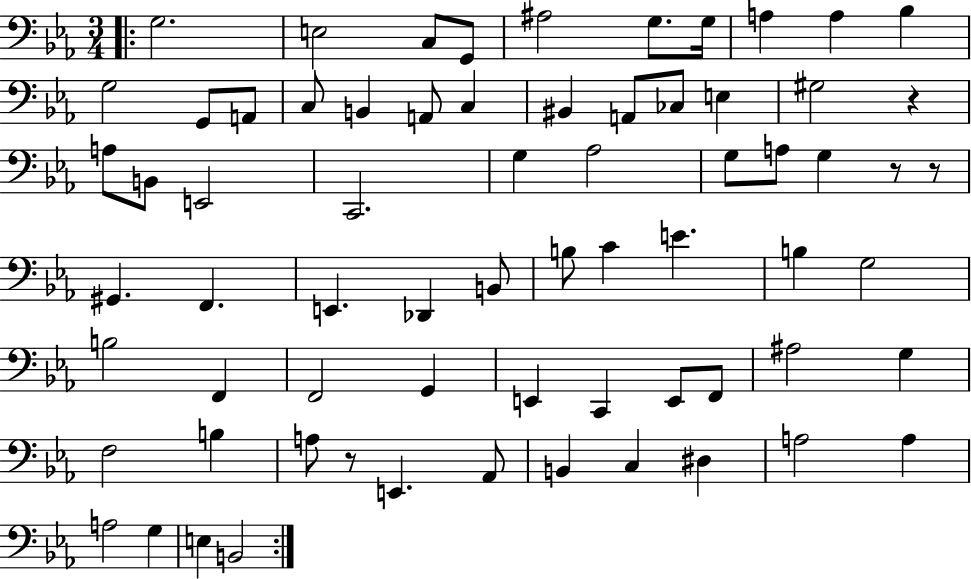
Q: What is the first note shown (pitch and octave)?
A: G3